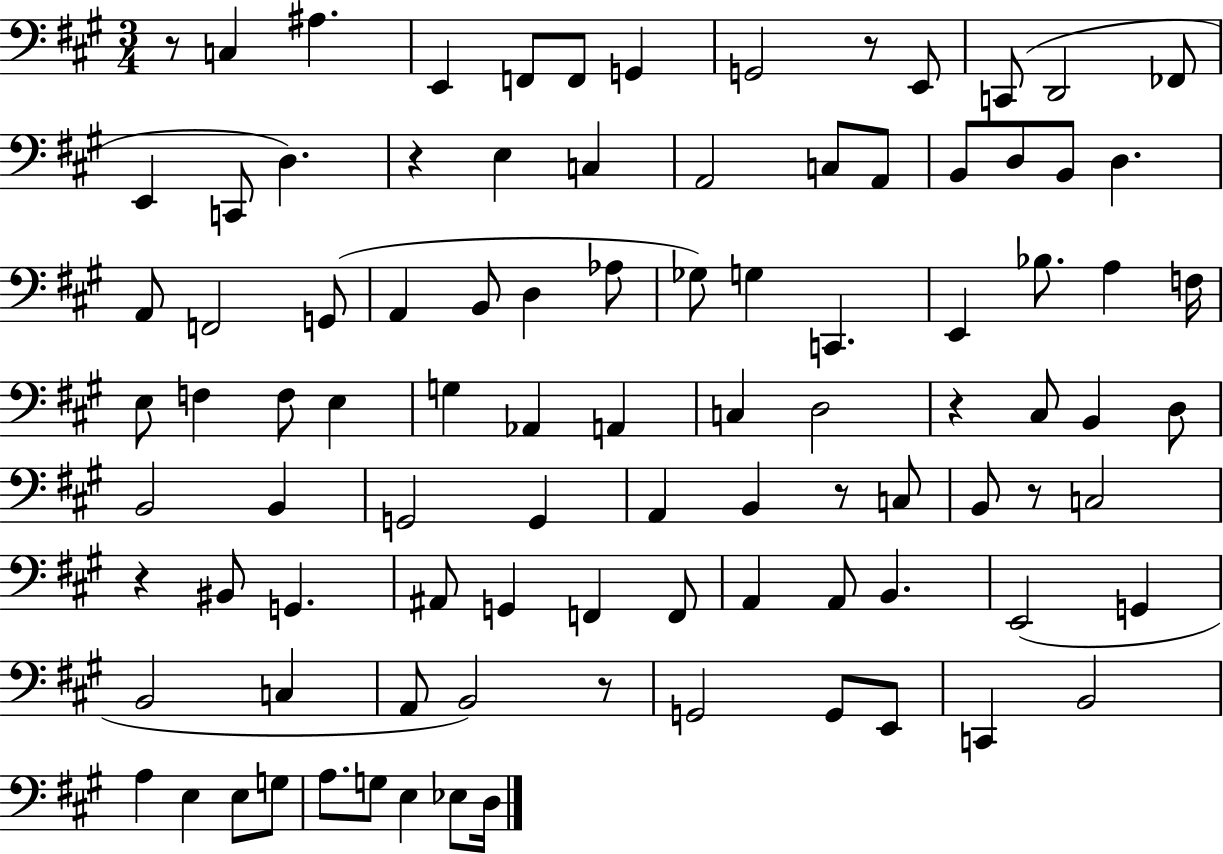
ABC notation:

X:1
T:
M:3/4
L:1/8
K:A clef=bass
z =C,2 ^A,3 | E,,2 =F,, =F,, =G,,2 | =G,,4 z E,, | (=C,, D,,4 _F,, |
E,,2 =C,, D,3) | z2 E,2 =C,2 | A,,4 =C, A,, | B,, D, B,, D,3 |
A,, =F,,4 (=G,, | A,,2 B,, D,2 _A, | _G,) =G,2 =C,,3 | E,,2 _B,3/2 A,2 =F,/2 |
E, =F,2 =F, E,2 | =G,2 _A,,2 =A,,2 | =C,2 D,4 | z2 C, B,,2 D, |
B,,4 B,,2 | =G,,4 =G,,2 | A,,2 B,,2 z =C, | B,, z =C,4 |
z2 ^B,, =G,,3 | ^A,, =G,,2 =F,,2 =F,, | A,,2 A,, B,,3 | (E,,4 =G,,2 |
B,,4 =C,2 | A,, B,,4) z | =G,,4 =G,, E,, | =C,,2 B,,4 |
A,2 E,2 E, =G, | A,3/2 =G, E,2 _E, D,/2 |]